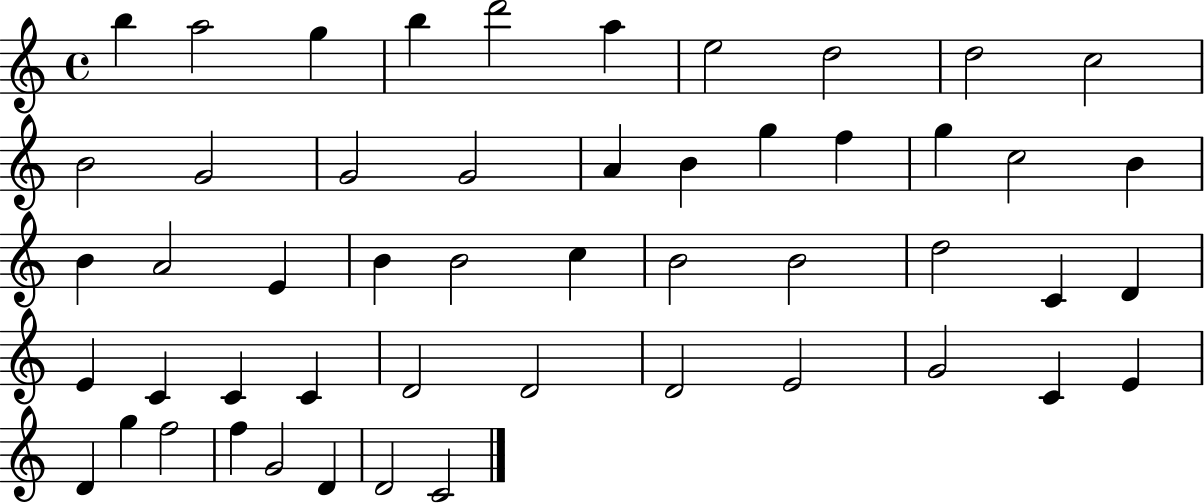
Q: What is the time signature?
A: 4/4